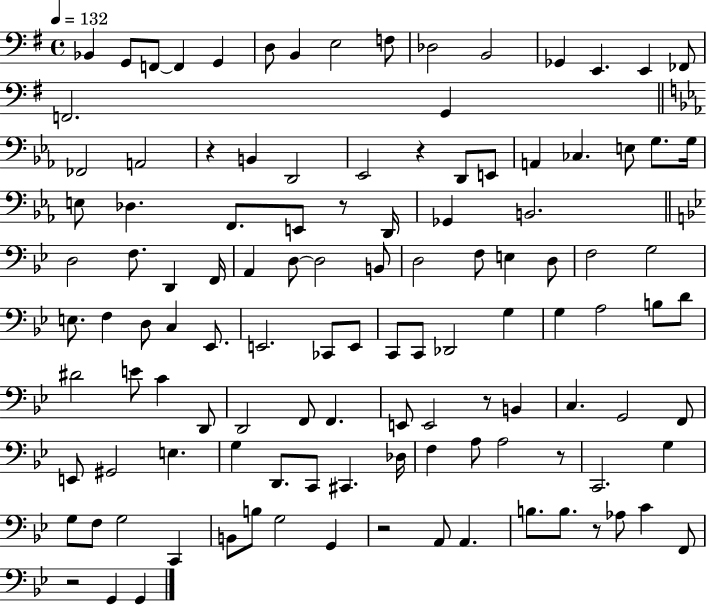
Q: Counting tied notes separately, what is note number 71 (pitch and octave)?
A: D2